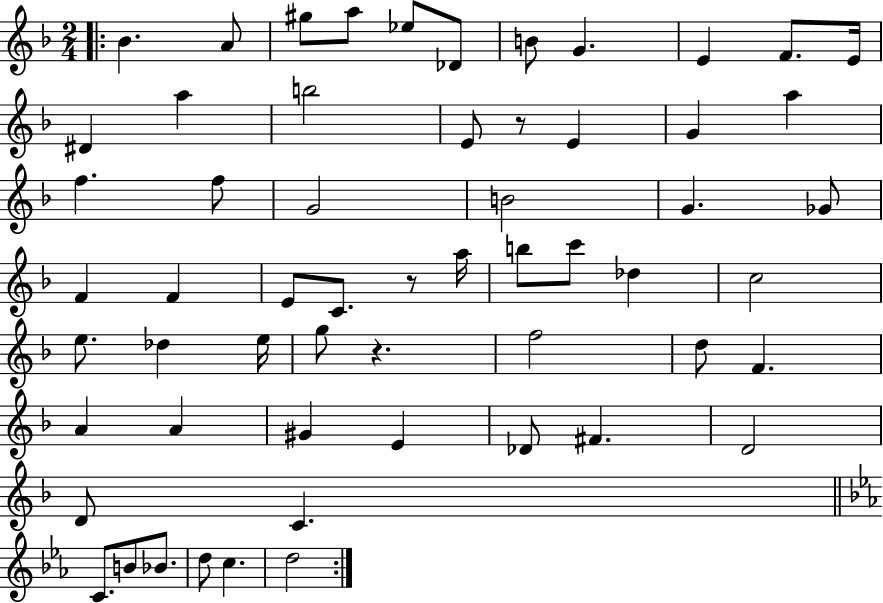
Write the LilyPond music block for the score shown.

{
  \clef treble
  \numericTimeSignature
  \time 2/4
  \key f \major
  \repeat volta 2 { \bar ".|:" bes'4. a'8 | gis''8 a''8 ees''8 des'8 | b'8 g'4. | e'4 f'8. e'16 | \break dis'4 a''4 | b''2 | e'8 r8 e'4 | g'4 a''4 | \break f''4. f''8 | g'2 | b'2 | g'4. ges'8 | \break f'4 f'4 | e'8 c'8. r8 a''16 | b''8 c'''8 des''4 | c''2 | \break e''8. des''4 e''16 | g''8 r4. | f''2 | d''8 f'4. | \break a'4 a'4 | gis'4 e'4 | des'8 fis'4. | d'2 | \break d'8 c'4. | \bar "||" \break \key ees \major c'8. b'8 bes'8. | d''8 c''4. | d''2 | }
}